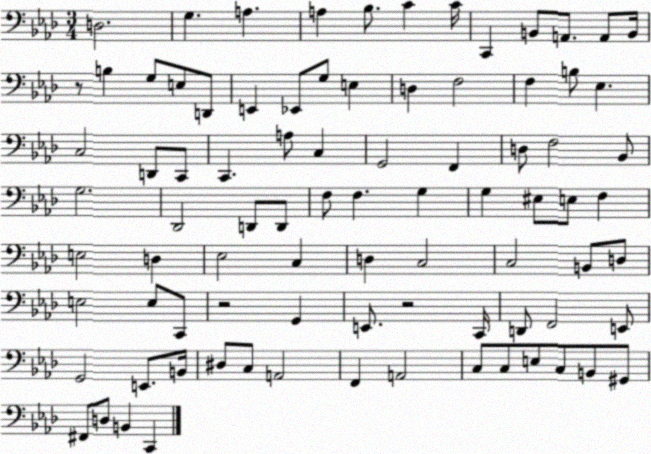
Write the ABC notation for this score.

X:1
T:
M:3/4
L:1/8
K:Ab clef=bass
=D,6 | G,3 =A,3 | =A,2 B,3/2 C2 C/2 | C,,2 =B,, =A,,3/2 =A,, =B,,/2 |
z =B,2 G, =E, =D,, | =E,,2 _E,, G, =E,2 | =D,2 F,4 | F,2 =B, E,3 |
C,4 =D,, C,, | C,,3 =A, C,2 | G,,4 F,,2 | =D, F,4 B,, |
G,6 | D,,4 =D,, =D,, | F, F,3 G,2 | G,2 ^E, =E, F,2 |
=E,4 =D,2 | E,4 C,2 | =D,2 C,4 | C,4 =B,, =D, |
=E,4 =E, C,, | z4 G,,2 | =E,,3/2 z4 C,,/2 | =D,, F,,4 =E,, |
G,,4 =E,,3/2 =B,,/2 | ^D, C, =A,,4 | F,,2 =A,,4 | C, C, =E, C, =B,, ^G,, |
^F,, =D, =B,,2 C,,2 |]